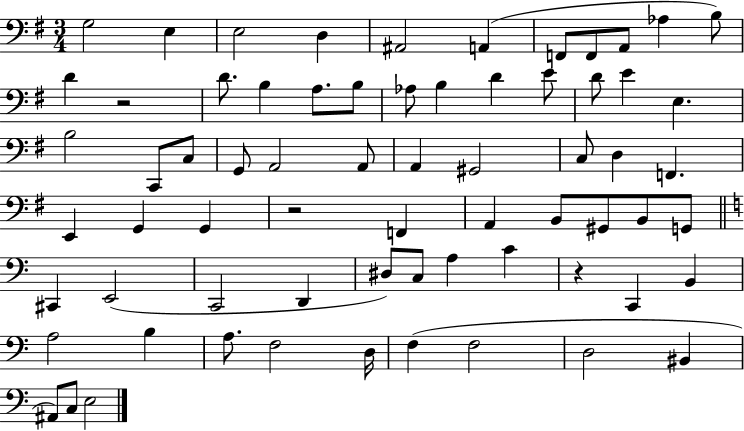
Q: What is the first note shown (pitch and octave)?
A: G3